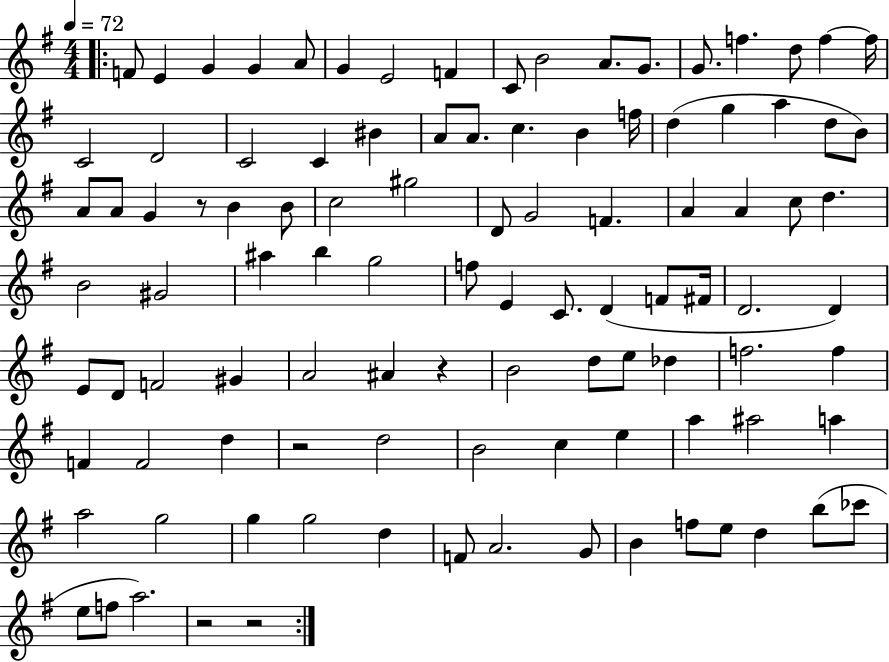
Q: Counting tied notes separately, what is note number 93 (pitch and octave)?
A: D5